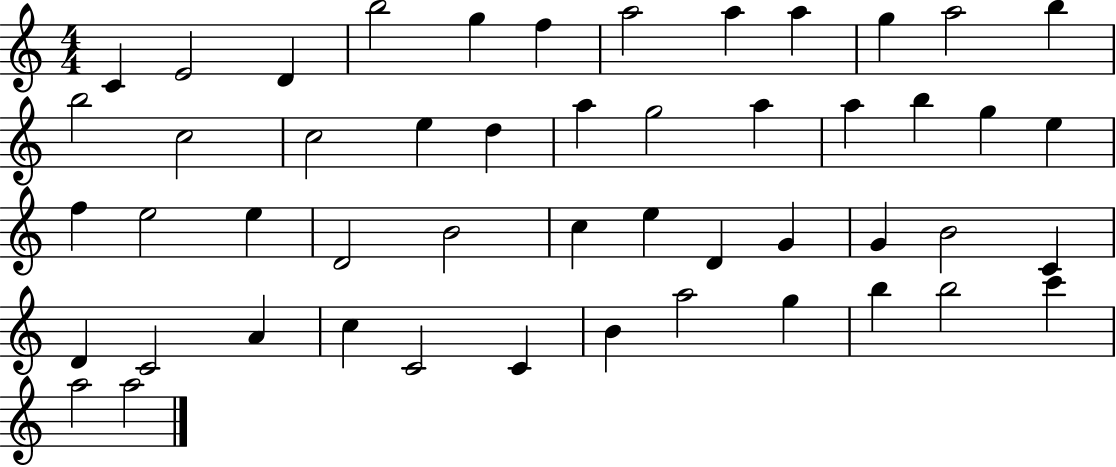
X:1
T:
M:4/4
L:1/8
K:C
C2 E4 D2 | b4 g2 f2 | a4 a2 a2 | g2 a4 b2 |
b4 c4 | c4 e2 d2 | a2 g4 a2 | a2 b2 g2 e2 |
f2 e4 e2 | D4 B4 | c2 e2 D2 G2 | G2 B4 C2 |
D2 C4 A2 | c2 C4 C2 | B2 a4 g2 | b2 b4 c'2 |
a4 a4 |]